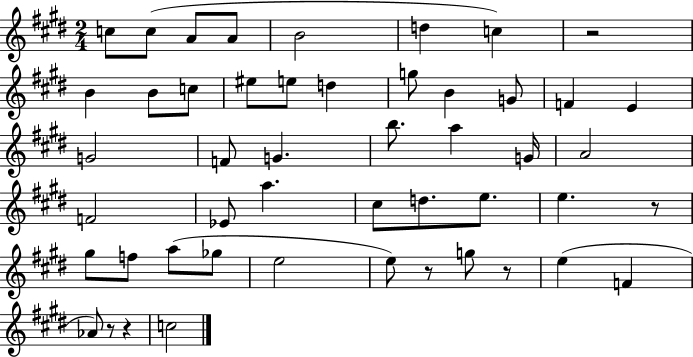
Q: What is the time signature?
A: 2/4